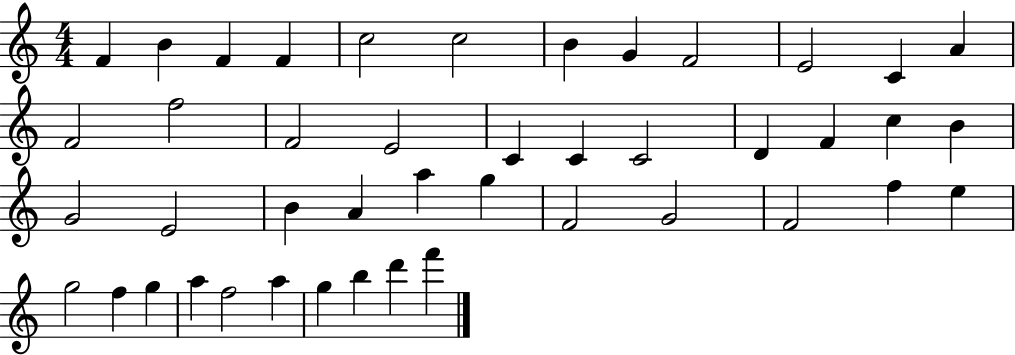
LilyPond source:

{
  \clef treble
  \numericTimeSignature
  \time 4/4
  \key c \major
  f'4 b'4 f'4 f'4 | c''2 c''2 | b'4 g'4 f'2 | e'2 c'4 a'4 | \break f'2 f''2 | f'2 e'2 | c'4 c'4 c'2 | d'4 f'4 c''4 b'4 | \break g'2 e'2 | b'4 a'4 a''4 g''4 | f'2 g'2 | f'2 f''4 e''4 | \break g''2 f''4 g''4 | a''4 f''2 a''4 | g''4 b''4 d'''4 f'''4 | \bar "|."
}